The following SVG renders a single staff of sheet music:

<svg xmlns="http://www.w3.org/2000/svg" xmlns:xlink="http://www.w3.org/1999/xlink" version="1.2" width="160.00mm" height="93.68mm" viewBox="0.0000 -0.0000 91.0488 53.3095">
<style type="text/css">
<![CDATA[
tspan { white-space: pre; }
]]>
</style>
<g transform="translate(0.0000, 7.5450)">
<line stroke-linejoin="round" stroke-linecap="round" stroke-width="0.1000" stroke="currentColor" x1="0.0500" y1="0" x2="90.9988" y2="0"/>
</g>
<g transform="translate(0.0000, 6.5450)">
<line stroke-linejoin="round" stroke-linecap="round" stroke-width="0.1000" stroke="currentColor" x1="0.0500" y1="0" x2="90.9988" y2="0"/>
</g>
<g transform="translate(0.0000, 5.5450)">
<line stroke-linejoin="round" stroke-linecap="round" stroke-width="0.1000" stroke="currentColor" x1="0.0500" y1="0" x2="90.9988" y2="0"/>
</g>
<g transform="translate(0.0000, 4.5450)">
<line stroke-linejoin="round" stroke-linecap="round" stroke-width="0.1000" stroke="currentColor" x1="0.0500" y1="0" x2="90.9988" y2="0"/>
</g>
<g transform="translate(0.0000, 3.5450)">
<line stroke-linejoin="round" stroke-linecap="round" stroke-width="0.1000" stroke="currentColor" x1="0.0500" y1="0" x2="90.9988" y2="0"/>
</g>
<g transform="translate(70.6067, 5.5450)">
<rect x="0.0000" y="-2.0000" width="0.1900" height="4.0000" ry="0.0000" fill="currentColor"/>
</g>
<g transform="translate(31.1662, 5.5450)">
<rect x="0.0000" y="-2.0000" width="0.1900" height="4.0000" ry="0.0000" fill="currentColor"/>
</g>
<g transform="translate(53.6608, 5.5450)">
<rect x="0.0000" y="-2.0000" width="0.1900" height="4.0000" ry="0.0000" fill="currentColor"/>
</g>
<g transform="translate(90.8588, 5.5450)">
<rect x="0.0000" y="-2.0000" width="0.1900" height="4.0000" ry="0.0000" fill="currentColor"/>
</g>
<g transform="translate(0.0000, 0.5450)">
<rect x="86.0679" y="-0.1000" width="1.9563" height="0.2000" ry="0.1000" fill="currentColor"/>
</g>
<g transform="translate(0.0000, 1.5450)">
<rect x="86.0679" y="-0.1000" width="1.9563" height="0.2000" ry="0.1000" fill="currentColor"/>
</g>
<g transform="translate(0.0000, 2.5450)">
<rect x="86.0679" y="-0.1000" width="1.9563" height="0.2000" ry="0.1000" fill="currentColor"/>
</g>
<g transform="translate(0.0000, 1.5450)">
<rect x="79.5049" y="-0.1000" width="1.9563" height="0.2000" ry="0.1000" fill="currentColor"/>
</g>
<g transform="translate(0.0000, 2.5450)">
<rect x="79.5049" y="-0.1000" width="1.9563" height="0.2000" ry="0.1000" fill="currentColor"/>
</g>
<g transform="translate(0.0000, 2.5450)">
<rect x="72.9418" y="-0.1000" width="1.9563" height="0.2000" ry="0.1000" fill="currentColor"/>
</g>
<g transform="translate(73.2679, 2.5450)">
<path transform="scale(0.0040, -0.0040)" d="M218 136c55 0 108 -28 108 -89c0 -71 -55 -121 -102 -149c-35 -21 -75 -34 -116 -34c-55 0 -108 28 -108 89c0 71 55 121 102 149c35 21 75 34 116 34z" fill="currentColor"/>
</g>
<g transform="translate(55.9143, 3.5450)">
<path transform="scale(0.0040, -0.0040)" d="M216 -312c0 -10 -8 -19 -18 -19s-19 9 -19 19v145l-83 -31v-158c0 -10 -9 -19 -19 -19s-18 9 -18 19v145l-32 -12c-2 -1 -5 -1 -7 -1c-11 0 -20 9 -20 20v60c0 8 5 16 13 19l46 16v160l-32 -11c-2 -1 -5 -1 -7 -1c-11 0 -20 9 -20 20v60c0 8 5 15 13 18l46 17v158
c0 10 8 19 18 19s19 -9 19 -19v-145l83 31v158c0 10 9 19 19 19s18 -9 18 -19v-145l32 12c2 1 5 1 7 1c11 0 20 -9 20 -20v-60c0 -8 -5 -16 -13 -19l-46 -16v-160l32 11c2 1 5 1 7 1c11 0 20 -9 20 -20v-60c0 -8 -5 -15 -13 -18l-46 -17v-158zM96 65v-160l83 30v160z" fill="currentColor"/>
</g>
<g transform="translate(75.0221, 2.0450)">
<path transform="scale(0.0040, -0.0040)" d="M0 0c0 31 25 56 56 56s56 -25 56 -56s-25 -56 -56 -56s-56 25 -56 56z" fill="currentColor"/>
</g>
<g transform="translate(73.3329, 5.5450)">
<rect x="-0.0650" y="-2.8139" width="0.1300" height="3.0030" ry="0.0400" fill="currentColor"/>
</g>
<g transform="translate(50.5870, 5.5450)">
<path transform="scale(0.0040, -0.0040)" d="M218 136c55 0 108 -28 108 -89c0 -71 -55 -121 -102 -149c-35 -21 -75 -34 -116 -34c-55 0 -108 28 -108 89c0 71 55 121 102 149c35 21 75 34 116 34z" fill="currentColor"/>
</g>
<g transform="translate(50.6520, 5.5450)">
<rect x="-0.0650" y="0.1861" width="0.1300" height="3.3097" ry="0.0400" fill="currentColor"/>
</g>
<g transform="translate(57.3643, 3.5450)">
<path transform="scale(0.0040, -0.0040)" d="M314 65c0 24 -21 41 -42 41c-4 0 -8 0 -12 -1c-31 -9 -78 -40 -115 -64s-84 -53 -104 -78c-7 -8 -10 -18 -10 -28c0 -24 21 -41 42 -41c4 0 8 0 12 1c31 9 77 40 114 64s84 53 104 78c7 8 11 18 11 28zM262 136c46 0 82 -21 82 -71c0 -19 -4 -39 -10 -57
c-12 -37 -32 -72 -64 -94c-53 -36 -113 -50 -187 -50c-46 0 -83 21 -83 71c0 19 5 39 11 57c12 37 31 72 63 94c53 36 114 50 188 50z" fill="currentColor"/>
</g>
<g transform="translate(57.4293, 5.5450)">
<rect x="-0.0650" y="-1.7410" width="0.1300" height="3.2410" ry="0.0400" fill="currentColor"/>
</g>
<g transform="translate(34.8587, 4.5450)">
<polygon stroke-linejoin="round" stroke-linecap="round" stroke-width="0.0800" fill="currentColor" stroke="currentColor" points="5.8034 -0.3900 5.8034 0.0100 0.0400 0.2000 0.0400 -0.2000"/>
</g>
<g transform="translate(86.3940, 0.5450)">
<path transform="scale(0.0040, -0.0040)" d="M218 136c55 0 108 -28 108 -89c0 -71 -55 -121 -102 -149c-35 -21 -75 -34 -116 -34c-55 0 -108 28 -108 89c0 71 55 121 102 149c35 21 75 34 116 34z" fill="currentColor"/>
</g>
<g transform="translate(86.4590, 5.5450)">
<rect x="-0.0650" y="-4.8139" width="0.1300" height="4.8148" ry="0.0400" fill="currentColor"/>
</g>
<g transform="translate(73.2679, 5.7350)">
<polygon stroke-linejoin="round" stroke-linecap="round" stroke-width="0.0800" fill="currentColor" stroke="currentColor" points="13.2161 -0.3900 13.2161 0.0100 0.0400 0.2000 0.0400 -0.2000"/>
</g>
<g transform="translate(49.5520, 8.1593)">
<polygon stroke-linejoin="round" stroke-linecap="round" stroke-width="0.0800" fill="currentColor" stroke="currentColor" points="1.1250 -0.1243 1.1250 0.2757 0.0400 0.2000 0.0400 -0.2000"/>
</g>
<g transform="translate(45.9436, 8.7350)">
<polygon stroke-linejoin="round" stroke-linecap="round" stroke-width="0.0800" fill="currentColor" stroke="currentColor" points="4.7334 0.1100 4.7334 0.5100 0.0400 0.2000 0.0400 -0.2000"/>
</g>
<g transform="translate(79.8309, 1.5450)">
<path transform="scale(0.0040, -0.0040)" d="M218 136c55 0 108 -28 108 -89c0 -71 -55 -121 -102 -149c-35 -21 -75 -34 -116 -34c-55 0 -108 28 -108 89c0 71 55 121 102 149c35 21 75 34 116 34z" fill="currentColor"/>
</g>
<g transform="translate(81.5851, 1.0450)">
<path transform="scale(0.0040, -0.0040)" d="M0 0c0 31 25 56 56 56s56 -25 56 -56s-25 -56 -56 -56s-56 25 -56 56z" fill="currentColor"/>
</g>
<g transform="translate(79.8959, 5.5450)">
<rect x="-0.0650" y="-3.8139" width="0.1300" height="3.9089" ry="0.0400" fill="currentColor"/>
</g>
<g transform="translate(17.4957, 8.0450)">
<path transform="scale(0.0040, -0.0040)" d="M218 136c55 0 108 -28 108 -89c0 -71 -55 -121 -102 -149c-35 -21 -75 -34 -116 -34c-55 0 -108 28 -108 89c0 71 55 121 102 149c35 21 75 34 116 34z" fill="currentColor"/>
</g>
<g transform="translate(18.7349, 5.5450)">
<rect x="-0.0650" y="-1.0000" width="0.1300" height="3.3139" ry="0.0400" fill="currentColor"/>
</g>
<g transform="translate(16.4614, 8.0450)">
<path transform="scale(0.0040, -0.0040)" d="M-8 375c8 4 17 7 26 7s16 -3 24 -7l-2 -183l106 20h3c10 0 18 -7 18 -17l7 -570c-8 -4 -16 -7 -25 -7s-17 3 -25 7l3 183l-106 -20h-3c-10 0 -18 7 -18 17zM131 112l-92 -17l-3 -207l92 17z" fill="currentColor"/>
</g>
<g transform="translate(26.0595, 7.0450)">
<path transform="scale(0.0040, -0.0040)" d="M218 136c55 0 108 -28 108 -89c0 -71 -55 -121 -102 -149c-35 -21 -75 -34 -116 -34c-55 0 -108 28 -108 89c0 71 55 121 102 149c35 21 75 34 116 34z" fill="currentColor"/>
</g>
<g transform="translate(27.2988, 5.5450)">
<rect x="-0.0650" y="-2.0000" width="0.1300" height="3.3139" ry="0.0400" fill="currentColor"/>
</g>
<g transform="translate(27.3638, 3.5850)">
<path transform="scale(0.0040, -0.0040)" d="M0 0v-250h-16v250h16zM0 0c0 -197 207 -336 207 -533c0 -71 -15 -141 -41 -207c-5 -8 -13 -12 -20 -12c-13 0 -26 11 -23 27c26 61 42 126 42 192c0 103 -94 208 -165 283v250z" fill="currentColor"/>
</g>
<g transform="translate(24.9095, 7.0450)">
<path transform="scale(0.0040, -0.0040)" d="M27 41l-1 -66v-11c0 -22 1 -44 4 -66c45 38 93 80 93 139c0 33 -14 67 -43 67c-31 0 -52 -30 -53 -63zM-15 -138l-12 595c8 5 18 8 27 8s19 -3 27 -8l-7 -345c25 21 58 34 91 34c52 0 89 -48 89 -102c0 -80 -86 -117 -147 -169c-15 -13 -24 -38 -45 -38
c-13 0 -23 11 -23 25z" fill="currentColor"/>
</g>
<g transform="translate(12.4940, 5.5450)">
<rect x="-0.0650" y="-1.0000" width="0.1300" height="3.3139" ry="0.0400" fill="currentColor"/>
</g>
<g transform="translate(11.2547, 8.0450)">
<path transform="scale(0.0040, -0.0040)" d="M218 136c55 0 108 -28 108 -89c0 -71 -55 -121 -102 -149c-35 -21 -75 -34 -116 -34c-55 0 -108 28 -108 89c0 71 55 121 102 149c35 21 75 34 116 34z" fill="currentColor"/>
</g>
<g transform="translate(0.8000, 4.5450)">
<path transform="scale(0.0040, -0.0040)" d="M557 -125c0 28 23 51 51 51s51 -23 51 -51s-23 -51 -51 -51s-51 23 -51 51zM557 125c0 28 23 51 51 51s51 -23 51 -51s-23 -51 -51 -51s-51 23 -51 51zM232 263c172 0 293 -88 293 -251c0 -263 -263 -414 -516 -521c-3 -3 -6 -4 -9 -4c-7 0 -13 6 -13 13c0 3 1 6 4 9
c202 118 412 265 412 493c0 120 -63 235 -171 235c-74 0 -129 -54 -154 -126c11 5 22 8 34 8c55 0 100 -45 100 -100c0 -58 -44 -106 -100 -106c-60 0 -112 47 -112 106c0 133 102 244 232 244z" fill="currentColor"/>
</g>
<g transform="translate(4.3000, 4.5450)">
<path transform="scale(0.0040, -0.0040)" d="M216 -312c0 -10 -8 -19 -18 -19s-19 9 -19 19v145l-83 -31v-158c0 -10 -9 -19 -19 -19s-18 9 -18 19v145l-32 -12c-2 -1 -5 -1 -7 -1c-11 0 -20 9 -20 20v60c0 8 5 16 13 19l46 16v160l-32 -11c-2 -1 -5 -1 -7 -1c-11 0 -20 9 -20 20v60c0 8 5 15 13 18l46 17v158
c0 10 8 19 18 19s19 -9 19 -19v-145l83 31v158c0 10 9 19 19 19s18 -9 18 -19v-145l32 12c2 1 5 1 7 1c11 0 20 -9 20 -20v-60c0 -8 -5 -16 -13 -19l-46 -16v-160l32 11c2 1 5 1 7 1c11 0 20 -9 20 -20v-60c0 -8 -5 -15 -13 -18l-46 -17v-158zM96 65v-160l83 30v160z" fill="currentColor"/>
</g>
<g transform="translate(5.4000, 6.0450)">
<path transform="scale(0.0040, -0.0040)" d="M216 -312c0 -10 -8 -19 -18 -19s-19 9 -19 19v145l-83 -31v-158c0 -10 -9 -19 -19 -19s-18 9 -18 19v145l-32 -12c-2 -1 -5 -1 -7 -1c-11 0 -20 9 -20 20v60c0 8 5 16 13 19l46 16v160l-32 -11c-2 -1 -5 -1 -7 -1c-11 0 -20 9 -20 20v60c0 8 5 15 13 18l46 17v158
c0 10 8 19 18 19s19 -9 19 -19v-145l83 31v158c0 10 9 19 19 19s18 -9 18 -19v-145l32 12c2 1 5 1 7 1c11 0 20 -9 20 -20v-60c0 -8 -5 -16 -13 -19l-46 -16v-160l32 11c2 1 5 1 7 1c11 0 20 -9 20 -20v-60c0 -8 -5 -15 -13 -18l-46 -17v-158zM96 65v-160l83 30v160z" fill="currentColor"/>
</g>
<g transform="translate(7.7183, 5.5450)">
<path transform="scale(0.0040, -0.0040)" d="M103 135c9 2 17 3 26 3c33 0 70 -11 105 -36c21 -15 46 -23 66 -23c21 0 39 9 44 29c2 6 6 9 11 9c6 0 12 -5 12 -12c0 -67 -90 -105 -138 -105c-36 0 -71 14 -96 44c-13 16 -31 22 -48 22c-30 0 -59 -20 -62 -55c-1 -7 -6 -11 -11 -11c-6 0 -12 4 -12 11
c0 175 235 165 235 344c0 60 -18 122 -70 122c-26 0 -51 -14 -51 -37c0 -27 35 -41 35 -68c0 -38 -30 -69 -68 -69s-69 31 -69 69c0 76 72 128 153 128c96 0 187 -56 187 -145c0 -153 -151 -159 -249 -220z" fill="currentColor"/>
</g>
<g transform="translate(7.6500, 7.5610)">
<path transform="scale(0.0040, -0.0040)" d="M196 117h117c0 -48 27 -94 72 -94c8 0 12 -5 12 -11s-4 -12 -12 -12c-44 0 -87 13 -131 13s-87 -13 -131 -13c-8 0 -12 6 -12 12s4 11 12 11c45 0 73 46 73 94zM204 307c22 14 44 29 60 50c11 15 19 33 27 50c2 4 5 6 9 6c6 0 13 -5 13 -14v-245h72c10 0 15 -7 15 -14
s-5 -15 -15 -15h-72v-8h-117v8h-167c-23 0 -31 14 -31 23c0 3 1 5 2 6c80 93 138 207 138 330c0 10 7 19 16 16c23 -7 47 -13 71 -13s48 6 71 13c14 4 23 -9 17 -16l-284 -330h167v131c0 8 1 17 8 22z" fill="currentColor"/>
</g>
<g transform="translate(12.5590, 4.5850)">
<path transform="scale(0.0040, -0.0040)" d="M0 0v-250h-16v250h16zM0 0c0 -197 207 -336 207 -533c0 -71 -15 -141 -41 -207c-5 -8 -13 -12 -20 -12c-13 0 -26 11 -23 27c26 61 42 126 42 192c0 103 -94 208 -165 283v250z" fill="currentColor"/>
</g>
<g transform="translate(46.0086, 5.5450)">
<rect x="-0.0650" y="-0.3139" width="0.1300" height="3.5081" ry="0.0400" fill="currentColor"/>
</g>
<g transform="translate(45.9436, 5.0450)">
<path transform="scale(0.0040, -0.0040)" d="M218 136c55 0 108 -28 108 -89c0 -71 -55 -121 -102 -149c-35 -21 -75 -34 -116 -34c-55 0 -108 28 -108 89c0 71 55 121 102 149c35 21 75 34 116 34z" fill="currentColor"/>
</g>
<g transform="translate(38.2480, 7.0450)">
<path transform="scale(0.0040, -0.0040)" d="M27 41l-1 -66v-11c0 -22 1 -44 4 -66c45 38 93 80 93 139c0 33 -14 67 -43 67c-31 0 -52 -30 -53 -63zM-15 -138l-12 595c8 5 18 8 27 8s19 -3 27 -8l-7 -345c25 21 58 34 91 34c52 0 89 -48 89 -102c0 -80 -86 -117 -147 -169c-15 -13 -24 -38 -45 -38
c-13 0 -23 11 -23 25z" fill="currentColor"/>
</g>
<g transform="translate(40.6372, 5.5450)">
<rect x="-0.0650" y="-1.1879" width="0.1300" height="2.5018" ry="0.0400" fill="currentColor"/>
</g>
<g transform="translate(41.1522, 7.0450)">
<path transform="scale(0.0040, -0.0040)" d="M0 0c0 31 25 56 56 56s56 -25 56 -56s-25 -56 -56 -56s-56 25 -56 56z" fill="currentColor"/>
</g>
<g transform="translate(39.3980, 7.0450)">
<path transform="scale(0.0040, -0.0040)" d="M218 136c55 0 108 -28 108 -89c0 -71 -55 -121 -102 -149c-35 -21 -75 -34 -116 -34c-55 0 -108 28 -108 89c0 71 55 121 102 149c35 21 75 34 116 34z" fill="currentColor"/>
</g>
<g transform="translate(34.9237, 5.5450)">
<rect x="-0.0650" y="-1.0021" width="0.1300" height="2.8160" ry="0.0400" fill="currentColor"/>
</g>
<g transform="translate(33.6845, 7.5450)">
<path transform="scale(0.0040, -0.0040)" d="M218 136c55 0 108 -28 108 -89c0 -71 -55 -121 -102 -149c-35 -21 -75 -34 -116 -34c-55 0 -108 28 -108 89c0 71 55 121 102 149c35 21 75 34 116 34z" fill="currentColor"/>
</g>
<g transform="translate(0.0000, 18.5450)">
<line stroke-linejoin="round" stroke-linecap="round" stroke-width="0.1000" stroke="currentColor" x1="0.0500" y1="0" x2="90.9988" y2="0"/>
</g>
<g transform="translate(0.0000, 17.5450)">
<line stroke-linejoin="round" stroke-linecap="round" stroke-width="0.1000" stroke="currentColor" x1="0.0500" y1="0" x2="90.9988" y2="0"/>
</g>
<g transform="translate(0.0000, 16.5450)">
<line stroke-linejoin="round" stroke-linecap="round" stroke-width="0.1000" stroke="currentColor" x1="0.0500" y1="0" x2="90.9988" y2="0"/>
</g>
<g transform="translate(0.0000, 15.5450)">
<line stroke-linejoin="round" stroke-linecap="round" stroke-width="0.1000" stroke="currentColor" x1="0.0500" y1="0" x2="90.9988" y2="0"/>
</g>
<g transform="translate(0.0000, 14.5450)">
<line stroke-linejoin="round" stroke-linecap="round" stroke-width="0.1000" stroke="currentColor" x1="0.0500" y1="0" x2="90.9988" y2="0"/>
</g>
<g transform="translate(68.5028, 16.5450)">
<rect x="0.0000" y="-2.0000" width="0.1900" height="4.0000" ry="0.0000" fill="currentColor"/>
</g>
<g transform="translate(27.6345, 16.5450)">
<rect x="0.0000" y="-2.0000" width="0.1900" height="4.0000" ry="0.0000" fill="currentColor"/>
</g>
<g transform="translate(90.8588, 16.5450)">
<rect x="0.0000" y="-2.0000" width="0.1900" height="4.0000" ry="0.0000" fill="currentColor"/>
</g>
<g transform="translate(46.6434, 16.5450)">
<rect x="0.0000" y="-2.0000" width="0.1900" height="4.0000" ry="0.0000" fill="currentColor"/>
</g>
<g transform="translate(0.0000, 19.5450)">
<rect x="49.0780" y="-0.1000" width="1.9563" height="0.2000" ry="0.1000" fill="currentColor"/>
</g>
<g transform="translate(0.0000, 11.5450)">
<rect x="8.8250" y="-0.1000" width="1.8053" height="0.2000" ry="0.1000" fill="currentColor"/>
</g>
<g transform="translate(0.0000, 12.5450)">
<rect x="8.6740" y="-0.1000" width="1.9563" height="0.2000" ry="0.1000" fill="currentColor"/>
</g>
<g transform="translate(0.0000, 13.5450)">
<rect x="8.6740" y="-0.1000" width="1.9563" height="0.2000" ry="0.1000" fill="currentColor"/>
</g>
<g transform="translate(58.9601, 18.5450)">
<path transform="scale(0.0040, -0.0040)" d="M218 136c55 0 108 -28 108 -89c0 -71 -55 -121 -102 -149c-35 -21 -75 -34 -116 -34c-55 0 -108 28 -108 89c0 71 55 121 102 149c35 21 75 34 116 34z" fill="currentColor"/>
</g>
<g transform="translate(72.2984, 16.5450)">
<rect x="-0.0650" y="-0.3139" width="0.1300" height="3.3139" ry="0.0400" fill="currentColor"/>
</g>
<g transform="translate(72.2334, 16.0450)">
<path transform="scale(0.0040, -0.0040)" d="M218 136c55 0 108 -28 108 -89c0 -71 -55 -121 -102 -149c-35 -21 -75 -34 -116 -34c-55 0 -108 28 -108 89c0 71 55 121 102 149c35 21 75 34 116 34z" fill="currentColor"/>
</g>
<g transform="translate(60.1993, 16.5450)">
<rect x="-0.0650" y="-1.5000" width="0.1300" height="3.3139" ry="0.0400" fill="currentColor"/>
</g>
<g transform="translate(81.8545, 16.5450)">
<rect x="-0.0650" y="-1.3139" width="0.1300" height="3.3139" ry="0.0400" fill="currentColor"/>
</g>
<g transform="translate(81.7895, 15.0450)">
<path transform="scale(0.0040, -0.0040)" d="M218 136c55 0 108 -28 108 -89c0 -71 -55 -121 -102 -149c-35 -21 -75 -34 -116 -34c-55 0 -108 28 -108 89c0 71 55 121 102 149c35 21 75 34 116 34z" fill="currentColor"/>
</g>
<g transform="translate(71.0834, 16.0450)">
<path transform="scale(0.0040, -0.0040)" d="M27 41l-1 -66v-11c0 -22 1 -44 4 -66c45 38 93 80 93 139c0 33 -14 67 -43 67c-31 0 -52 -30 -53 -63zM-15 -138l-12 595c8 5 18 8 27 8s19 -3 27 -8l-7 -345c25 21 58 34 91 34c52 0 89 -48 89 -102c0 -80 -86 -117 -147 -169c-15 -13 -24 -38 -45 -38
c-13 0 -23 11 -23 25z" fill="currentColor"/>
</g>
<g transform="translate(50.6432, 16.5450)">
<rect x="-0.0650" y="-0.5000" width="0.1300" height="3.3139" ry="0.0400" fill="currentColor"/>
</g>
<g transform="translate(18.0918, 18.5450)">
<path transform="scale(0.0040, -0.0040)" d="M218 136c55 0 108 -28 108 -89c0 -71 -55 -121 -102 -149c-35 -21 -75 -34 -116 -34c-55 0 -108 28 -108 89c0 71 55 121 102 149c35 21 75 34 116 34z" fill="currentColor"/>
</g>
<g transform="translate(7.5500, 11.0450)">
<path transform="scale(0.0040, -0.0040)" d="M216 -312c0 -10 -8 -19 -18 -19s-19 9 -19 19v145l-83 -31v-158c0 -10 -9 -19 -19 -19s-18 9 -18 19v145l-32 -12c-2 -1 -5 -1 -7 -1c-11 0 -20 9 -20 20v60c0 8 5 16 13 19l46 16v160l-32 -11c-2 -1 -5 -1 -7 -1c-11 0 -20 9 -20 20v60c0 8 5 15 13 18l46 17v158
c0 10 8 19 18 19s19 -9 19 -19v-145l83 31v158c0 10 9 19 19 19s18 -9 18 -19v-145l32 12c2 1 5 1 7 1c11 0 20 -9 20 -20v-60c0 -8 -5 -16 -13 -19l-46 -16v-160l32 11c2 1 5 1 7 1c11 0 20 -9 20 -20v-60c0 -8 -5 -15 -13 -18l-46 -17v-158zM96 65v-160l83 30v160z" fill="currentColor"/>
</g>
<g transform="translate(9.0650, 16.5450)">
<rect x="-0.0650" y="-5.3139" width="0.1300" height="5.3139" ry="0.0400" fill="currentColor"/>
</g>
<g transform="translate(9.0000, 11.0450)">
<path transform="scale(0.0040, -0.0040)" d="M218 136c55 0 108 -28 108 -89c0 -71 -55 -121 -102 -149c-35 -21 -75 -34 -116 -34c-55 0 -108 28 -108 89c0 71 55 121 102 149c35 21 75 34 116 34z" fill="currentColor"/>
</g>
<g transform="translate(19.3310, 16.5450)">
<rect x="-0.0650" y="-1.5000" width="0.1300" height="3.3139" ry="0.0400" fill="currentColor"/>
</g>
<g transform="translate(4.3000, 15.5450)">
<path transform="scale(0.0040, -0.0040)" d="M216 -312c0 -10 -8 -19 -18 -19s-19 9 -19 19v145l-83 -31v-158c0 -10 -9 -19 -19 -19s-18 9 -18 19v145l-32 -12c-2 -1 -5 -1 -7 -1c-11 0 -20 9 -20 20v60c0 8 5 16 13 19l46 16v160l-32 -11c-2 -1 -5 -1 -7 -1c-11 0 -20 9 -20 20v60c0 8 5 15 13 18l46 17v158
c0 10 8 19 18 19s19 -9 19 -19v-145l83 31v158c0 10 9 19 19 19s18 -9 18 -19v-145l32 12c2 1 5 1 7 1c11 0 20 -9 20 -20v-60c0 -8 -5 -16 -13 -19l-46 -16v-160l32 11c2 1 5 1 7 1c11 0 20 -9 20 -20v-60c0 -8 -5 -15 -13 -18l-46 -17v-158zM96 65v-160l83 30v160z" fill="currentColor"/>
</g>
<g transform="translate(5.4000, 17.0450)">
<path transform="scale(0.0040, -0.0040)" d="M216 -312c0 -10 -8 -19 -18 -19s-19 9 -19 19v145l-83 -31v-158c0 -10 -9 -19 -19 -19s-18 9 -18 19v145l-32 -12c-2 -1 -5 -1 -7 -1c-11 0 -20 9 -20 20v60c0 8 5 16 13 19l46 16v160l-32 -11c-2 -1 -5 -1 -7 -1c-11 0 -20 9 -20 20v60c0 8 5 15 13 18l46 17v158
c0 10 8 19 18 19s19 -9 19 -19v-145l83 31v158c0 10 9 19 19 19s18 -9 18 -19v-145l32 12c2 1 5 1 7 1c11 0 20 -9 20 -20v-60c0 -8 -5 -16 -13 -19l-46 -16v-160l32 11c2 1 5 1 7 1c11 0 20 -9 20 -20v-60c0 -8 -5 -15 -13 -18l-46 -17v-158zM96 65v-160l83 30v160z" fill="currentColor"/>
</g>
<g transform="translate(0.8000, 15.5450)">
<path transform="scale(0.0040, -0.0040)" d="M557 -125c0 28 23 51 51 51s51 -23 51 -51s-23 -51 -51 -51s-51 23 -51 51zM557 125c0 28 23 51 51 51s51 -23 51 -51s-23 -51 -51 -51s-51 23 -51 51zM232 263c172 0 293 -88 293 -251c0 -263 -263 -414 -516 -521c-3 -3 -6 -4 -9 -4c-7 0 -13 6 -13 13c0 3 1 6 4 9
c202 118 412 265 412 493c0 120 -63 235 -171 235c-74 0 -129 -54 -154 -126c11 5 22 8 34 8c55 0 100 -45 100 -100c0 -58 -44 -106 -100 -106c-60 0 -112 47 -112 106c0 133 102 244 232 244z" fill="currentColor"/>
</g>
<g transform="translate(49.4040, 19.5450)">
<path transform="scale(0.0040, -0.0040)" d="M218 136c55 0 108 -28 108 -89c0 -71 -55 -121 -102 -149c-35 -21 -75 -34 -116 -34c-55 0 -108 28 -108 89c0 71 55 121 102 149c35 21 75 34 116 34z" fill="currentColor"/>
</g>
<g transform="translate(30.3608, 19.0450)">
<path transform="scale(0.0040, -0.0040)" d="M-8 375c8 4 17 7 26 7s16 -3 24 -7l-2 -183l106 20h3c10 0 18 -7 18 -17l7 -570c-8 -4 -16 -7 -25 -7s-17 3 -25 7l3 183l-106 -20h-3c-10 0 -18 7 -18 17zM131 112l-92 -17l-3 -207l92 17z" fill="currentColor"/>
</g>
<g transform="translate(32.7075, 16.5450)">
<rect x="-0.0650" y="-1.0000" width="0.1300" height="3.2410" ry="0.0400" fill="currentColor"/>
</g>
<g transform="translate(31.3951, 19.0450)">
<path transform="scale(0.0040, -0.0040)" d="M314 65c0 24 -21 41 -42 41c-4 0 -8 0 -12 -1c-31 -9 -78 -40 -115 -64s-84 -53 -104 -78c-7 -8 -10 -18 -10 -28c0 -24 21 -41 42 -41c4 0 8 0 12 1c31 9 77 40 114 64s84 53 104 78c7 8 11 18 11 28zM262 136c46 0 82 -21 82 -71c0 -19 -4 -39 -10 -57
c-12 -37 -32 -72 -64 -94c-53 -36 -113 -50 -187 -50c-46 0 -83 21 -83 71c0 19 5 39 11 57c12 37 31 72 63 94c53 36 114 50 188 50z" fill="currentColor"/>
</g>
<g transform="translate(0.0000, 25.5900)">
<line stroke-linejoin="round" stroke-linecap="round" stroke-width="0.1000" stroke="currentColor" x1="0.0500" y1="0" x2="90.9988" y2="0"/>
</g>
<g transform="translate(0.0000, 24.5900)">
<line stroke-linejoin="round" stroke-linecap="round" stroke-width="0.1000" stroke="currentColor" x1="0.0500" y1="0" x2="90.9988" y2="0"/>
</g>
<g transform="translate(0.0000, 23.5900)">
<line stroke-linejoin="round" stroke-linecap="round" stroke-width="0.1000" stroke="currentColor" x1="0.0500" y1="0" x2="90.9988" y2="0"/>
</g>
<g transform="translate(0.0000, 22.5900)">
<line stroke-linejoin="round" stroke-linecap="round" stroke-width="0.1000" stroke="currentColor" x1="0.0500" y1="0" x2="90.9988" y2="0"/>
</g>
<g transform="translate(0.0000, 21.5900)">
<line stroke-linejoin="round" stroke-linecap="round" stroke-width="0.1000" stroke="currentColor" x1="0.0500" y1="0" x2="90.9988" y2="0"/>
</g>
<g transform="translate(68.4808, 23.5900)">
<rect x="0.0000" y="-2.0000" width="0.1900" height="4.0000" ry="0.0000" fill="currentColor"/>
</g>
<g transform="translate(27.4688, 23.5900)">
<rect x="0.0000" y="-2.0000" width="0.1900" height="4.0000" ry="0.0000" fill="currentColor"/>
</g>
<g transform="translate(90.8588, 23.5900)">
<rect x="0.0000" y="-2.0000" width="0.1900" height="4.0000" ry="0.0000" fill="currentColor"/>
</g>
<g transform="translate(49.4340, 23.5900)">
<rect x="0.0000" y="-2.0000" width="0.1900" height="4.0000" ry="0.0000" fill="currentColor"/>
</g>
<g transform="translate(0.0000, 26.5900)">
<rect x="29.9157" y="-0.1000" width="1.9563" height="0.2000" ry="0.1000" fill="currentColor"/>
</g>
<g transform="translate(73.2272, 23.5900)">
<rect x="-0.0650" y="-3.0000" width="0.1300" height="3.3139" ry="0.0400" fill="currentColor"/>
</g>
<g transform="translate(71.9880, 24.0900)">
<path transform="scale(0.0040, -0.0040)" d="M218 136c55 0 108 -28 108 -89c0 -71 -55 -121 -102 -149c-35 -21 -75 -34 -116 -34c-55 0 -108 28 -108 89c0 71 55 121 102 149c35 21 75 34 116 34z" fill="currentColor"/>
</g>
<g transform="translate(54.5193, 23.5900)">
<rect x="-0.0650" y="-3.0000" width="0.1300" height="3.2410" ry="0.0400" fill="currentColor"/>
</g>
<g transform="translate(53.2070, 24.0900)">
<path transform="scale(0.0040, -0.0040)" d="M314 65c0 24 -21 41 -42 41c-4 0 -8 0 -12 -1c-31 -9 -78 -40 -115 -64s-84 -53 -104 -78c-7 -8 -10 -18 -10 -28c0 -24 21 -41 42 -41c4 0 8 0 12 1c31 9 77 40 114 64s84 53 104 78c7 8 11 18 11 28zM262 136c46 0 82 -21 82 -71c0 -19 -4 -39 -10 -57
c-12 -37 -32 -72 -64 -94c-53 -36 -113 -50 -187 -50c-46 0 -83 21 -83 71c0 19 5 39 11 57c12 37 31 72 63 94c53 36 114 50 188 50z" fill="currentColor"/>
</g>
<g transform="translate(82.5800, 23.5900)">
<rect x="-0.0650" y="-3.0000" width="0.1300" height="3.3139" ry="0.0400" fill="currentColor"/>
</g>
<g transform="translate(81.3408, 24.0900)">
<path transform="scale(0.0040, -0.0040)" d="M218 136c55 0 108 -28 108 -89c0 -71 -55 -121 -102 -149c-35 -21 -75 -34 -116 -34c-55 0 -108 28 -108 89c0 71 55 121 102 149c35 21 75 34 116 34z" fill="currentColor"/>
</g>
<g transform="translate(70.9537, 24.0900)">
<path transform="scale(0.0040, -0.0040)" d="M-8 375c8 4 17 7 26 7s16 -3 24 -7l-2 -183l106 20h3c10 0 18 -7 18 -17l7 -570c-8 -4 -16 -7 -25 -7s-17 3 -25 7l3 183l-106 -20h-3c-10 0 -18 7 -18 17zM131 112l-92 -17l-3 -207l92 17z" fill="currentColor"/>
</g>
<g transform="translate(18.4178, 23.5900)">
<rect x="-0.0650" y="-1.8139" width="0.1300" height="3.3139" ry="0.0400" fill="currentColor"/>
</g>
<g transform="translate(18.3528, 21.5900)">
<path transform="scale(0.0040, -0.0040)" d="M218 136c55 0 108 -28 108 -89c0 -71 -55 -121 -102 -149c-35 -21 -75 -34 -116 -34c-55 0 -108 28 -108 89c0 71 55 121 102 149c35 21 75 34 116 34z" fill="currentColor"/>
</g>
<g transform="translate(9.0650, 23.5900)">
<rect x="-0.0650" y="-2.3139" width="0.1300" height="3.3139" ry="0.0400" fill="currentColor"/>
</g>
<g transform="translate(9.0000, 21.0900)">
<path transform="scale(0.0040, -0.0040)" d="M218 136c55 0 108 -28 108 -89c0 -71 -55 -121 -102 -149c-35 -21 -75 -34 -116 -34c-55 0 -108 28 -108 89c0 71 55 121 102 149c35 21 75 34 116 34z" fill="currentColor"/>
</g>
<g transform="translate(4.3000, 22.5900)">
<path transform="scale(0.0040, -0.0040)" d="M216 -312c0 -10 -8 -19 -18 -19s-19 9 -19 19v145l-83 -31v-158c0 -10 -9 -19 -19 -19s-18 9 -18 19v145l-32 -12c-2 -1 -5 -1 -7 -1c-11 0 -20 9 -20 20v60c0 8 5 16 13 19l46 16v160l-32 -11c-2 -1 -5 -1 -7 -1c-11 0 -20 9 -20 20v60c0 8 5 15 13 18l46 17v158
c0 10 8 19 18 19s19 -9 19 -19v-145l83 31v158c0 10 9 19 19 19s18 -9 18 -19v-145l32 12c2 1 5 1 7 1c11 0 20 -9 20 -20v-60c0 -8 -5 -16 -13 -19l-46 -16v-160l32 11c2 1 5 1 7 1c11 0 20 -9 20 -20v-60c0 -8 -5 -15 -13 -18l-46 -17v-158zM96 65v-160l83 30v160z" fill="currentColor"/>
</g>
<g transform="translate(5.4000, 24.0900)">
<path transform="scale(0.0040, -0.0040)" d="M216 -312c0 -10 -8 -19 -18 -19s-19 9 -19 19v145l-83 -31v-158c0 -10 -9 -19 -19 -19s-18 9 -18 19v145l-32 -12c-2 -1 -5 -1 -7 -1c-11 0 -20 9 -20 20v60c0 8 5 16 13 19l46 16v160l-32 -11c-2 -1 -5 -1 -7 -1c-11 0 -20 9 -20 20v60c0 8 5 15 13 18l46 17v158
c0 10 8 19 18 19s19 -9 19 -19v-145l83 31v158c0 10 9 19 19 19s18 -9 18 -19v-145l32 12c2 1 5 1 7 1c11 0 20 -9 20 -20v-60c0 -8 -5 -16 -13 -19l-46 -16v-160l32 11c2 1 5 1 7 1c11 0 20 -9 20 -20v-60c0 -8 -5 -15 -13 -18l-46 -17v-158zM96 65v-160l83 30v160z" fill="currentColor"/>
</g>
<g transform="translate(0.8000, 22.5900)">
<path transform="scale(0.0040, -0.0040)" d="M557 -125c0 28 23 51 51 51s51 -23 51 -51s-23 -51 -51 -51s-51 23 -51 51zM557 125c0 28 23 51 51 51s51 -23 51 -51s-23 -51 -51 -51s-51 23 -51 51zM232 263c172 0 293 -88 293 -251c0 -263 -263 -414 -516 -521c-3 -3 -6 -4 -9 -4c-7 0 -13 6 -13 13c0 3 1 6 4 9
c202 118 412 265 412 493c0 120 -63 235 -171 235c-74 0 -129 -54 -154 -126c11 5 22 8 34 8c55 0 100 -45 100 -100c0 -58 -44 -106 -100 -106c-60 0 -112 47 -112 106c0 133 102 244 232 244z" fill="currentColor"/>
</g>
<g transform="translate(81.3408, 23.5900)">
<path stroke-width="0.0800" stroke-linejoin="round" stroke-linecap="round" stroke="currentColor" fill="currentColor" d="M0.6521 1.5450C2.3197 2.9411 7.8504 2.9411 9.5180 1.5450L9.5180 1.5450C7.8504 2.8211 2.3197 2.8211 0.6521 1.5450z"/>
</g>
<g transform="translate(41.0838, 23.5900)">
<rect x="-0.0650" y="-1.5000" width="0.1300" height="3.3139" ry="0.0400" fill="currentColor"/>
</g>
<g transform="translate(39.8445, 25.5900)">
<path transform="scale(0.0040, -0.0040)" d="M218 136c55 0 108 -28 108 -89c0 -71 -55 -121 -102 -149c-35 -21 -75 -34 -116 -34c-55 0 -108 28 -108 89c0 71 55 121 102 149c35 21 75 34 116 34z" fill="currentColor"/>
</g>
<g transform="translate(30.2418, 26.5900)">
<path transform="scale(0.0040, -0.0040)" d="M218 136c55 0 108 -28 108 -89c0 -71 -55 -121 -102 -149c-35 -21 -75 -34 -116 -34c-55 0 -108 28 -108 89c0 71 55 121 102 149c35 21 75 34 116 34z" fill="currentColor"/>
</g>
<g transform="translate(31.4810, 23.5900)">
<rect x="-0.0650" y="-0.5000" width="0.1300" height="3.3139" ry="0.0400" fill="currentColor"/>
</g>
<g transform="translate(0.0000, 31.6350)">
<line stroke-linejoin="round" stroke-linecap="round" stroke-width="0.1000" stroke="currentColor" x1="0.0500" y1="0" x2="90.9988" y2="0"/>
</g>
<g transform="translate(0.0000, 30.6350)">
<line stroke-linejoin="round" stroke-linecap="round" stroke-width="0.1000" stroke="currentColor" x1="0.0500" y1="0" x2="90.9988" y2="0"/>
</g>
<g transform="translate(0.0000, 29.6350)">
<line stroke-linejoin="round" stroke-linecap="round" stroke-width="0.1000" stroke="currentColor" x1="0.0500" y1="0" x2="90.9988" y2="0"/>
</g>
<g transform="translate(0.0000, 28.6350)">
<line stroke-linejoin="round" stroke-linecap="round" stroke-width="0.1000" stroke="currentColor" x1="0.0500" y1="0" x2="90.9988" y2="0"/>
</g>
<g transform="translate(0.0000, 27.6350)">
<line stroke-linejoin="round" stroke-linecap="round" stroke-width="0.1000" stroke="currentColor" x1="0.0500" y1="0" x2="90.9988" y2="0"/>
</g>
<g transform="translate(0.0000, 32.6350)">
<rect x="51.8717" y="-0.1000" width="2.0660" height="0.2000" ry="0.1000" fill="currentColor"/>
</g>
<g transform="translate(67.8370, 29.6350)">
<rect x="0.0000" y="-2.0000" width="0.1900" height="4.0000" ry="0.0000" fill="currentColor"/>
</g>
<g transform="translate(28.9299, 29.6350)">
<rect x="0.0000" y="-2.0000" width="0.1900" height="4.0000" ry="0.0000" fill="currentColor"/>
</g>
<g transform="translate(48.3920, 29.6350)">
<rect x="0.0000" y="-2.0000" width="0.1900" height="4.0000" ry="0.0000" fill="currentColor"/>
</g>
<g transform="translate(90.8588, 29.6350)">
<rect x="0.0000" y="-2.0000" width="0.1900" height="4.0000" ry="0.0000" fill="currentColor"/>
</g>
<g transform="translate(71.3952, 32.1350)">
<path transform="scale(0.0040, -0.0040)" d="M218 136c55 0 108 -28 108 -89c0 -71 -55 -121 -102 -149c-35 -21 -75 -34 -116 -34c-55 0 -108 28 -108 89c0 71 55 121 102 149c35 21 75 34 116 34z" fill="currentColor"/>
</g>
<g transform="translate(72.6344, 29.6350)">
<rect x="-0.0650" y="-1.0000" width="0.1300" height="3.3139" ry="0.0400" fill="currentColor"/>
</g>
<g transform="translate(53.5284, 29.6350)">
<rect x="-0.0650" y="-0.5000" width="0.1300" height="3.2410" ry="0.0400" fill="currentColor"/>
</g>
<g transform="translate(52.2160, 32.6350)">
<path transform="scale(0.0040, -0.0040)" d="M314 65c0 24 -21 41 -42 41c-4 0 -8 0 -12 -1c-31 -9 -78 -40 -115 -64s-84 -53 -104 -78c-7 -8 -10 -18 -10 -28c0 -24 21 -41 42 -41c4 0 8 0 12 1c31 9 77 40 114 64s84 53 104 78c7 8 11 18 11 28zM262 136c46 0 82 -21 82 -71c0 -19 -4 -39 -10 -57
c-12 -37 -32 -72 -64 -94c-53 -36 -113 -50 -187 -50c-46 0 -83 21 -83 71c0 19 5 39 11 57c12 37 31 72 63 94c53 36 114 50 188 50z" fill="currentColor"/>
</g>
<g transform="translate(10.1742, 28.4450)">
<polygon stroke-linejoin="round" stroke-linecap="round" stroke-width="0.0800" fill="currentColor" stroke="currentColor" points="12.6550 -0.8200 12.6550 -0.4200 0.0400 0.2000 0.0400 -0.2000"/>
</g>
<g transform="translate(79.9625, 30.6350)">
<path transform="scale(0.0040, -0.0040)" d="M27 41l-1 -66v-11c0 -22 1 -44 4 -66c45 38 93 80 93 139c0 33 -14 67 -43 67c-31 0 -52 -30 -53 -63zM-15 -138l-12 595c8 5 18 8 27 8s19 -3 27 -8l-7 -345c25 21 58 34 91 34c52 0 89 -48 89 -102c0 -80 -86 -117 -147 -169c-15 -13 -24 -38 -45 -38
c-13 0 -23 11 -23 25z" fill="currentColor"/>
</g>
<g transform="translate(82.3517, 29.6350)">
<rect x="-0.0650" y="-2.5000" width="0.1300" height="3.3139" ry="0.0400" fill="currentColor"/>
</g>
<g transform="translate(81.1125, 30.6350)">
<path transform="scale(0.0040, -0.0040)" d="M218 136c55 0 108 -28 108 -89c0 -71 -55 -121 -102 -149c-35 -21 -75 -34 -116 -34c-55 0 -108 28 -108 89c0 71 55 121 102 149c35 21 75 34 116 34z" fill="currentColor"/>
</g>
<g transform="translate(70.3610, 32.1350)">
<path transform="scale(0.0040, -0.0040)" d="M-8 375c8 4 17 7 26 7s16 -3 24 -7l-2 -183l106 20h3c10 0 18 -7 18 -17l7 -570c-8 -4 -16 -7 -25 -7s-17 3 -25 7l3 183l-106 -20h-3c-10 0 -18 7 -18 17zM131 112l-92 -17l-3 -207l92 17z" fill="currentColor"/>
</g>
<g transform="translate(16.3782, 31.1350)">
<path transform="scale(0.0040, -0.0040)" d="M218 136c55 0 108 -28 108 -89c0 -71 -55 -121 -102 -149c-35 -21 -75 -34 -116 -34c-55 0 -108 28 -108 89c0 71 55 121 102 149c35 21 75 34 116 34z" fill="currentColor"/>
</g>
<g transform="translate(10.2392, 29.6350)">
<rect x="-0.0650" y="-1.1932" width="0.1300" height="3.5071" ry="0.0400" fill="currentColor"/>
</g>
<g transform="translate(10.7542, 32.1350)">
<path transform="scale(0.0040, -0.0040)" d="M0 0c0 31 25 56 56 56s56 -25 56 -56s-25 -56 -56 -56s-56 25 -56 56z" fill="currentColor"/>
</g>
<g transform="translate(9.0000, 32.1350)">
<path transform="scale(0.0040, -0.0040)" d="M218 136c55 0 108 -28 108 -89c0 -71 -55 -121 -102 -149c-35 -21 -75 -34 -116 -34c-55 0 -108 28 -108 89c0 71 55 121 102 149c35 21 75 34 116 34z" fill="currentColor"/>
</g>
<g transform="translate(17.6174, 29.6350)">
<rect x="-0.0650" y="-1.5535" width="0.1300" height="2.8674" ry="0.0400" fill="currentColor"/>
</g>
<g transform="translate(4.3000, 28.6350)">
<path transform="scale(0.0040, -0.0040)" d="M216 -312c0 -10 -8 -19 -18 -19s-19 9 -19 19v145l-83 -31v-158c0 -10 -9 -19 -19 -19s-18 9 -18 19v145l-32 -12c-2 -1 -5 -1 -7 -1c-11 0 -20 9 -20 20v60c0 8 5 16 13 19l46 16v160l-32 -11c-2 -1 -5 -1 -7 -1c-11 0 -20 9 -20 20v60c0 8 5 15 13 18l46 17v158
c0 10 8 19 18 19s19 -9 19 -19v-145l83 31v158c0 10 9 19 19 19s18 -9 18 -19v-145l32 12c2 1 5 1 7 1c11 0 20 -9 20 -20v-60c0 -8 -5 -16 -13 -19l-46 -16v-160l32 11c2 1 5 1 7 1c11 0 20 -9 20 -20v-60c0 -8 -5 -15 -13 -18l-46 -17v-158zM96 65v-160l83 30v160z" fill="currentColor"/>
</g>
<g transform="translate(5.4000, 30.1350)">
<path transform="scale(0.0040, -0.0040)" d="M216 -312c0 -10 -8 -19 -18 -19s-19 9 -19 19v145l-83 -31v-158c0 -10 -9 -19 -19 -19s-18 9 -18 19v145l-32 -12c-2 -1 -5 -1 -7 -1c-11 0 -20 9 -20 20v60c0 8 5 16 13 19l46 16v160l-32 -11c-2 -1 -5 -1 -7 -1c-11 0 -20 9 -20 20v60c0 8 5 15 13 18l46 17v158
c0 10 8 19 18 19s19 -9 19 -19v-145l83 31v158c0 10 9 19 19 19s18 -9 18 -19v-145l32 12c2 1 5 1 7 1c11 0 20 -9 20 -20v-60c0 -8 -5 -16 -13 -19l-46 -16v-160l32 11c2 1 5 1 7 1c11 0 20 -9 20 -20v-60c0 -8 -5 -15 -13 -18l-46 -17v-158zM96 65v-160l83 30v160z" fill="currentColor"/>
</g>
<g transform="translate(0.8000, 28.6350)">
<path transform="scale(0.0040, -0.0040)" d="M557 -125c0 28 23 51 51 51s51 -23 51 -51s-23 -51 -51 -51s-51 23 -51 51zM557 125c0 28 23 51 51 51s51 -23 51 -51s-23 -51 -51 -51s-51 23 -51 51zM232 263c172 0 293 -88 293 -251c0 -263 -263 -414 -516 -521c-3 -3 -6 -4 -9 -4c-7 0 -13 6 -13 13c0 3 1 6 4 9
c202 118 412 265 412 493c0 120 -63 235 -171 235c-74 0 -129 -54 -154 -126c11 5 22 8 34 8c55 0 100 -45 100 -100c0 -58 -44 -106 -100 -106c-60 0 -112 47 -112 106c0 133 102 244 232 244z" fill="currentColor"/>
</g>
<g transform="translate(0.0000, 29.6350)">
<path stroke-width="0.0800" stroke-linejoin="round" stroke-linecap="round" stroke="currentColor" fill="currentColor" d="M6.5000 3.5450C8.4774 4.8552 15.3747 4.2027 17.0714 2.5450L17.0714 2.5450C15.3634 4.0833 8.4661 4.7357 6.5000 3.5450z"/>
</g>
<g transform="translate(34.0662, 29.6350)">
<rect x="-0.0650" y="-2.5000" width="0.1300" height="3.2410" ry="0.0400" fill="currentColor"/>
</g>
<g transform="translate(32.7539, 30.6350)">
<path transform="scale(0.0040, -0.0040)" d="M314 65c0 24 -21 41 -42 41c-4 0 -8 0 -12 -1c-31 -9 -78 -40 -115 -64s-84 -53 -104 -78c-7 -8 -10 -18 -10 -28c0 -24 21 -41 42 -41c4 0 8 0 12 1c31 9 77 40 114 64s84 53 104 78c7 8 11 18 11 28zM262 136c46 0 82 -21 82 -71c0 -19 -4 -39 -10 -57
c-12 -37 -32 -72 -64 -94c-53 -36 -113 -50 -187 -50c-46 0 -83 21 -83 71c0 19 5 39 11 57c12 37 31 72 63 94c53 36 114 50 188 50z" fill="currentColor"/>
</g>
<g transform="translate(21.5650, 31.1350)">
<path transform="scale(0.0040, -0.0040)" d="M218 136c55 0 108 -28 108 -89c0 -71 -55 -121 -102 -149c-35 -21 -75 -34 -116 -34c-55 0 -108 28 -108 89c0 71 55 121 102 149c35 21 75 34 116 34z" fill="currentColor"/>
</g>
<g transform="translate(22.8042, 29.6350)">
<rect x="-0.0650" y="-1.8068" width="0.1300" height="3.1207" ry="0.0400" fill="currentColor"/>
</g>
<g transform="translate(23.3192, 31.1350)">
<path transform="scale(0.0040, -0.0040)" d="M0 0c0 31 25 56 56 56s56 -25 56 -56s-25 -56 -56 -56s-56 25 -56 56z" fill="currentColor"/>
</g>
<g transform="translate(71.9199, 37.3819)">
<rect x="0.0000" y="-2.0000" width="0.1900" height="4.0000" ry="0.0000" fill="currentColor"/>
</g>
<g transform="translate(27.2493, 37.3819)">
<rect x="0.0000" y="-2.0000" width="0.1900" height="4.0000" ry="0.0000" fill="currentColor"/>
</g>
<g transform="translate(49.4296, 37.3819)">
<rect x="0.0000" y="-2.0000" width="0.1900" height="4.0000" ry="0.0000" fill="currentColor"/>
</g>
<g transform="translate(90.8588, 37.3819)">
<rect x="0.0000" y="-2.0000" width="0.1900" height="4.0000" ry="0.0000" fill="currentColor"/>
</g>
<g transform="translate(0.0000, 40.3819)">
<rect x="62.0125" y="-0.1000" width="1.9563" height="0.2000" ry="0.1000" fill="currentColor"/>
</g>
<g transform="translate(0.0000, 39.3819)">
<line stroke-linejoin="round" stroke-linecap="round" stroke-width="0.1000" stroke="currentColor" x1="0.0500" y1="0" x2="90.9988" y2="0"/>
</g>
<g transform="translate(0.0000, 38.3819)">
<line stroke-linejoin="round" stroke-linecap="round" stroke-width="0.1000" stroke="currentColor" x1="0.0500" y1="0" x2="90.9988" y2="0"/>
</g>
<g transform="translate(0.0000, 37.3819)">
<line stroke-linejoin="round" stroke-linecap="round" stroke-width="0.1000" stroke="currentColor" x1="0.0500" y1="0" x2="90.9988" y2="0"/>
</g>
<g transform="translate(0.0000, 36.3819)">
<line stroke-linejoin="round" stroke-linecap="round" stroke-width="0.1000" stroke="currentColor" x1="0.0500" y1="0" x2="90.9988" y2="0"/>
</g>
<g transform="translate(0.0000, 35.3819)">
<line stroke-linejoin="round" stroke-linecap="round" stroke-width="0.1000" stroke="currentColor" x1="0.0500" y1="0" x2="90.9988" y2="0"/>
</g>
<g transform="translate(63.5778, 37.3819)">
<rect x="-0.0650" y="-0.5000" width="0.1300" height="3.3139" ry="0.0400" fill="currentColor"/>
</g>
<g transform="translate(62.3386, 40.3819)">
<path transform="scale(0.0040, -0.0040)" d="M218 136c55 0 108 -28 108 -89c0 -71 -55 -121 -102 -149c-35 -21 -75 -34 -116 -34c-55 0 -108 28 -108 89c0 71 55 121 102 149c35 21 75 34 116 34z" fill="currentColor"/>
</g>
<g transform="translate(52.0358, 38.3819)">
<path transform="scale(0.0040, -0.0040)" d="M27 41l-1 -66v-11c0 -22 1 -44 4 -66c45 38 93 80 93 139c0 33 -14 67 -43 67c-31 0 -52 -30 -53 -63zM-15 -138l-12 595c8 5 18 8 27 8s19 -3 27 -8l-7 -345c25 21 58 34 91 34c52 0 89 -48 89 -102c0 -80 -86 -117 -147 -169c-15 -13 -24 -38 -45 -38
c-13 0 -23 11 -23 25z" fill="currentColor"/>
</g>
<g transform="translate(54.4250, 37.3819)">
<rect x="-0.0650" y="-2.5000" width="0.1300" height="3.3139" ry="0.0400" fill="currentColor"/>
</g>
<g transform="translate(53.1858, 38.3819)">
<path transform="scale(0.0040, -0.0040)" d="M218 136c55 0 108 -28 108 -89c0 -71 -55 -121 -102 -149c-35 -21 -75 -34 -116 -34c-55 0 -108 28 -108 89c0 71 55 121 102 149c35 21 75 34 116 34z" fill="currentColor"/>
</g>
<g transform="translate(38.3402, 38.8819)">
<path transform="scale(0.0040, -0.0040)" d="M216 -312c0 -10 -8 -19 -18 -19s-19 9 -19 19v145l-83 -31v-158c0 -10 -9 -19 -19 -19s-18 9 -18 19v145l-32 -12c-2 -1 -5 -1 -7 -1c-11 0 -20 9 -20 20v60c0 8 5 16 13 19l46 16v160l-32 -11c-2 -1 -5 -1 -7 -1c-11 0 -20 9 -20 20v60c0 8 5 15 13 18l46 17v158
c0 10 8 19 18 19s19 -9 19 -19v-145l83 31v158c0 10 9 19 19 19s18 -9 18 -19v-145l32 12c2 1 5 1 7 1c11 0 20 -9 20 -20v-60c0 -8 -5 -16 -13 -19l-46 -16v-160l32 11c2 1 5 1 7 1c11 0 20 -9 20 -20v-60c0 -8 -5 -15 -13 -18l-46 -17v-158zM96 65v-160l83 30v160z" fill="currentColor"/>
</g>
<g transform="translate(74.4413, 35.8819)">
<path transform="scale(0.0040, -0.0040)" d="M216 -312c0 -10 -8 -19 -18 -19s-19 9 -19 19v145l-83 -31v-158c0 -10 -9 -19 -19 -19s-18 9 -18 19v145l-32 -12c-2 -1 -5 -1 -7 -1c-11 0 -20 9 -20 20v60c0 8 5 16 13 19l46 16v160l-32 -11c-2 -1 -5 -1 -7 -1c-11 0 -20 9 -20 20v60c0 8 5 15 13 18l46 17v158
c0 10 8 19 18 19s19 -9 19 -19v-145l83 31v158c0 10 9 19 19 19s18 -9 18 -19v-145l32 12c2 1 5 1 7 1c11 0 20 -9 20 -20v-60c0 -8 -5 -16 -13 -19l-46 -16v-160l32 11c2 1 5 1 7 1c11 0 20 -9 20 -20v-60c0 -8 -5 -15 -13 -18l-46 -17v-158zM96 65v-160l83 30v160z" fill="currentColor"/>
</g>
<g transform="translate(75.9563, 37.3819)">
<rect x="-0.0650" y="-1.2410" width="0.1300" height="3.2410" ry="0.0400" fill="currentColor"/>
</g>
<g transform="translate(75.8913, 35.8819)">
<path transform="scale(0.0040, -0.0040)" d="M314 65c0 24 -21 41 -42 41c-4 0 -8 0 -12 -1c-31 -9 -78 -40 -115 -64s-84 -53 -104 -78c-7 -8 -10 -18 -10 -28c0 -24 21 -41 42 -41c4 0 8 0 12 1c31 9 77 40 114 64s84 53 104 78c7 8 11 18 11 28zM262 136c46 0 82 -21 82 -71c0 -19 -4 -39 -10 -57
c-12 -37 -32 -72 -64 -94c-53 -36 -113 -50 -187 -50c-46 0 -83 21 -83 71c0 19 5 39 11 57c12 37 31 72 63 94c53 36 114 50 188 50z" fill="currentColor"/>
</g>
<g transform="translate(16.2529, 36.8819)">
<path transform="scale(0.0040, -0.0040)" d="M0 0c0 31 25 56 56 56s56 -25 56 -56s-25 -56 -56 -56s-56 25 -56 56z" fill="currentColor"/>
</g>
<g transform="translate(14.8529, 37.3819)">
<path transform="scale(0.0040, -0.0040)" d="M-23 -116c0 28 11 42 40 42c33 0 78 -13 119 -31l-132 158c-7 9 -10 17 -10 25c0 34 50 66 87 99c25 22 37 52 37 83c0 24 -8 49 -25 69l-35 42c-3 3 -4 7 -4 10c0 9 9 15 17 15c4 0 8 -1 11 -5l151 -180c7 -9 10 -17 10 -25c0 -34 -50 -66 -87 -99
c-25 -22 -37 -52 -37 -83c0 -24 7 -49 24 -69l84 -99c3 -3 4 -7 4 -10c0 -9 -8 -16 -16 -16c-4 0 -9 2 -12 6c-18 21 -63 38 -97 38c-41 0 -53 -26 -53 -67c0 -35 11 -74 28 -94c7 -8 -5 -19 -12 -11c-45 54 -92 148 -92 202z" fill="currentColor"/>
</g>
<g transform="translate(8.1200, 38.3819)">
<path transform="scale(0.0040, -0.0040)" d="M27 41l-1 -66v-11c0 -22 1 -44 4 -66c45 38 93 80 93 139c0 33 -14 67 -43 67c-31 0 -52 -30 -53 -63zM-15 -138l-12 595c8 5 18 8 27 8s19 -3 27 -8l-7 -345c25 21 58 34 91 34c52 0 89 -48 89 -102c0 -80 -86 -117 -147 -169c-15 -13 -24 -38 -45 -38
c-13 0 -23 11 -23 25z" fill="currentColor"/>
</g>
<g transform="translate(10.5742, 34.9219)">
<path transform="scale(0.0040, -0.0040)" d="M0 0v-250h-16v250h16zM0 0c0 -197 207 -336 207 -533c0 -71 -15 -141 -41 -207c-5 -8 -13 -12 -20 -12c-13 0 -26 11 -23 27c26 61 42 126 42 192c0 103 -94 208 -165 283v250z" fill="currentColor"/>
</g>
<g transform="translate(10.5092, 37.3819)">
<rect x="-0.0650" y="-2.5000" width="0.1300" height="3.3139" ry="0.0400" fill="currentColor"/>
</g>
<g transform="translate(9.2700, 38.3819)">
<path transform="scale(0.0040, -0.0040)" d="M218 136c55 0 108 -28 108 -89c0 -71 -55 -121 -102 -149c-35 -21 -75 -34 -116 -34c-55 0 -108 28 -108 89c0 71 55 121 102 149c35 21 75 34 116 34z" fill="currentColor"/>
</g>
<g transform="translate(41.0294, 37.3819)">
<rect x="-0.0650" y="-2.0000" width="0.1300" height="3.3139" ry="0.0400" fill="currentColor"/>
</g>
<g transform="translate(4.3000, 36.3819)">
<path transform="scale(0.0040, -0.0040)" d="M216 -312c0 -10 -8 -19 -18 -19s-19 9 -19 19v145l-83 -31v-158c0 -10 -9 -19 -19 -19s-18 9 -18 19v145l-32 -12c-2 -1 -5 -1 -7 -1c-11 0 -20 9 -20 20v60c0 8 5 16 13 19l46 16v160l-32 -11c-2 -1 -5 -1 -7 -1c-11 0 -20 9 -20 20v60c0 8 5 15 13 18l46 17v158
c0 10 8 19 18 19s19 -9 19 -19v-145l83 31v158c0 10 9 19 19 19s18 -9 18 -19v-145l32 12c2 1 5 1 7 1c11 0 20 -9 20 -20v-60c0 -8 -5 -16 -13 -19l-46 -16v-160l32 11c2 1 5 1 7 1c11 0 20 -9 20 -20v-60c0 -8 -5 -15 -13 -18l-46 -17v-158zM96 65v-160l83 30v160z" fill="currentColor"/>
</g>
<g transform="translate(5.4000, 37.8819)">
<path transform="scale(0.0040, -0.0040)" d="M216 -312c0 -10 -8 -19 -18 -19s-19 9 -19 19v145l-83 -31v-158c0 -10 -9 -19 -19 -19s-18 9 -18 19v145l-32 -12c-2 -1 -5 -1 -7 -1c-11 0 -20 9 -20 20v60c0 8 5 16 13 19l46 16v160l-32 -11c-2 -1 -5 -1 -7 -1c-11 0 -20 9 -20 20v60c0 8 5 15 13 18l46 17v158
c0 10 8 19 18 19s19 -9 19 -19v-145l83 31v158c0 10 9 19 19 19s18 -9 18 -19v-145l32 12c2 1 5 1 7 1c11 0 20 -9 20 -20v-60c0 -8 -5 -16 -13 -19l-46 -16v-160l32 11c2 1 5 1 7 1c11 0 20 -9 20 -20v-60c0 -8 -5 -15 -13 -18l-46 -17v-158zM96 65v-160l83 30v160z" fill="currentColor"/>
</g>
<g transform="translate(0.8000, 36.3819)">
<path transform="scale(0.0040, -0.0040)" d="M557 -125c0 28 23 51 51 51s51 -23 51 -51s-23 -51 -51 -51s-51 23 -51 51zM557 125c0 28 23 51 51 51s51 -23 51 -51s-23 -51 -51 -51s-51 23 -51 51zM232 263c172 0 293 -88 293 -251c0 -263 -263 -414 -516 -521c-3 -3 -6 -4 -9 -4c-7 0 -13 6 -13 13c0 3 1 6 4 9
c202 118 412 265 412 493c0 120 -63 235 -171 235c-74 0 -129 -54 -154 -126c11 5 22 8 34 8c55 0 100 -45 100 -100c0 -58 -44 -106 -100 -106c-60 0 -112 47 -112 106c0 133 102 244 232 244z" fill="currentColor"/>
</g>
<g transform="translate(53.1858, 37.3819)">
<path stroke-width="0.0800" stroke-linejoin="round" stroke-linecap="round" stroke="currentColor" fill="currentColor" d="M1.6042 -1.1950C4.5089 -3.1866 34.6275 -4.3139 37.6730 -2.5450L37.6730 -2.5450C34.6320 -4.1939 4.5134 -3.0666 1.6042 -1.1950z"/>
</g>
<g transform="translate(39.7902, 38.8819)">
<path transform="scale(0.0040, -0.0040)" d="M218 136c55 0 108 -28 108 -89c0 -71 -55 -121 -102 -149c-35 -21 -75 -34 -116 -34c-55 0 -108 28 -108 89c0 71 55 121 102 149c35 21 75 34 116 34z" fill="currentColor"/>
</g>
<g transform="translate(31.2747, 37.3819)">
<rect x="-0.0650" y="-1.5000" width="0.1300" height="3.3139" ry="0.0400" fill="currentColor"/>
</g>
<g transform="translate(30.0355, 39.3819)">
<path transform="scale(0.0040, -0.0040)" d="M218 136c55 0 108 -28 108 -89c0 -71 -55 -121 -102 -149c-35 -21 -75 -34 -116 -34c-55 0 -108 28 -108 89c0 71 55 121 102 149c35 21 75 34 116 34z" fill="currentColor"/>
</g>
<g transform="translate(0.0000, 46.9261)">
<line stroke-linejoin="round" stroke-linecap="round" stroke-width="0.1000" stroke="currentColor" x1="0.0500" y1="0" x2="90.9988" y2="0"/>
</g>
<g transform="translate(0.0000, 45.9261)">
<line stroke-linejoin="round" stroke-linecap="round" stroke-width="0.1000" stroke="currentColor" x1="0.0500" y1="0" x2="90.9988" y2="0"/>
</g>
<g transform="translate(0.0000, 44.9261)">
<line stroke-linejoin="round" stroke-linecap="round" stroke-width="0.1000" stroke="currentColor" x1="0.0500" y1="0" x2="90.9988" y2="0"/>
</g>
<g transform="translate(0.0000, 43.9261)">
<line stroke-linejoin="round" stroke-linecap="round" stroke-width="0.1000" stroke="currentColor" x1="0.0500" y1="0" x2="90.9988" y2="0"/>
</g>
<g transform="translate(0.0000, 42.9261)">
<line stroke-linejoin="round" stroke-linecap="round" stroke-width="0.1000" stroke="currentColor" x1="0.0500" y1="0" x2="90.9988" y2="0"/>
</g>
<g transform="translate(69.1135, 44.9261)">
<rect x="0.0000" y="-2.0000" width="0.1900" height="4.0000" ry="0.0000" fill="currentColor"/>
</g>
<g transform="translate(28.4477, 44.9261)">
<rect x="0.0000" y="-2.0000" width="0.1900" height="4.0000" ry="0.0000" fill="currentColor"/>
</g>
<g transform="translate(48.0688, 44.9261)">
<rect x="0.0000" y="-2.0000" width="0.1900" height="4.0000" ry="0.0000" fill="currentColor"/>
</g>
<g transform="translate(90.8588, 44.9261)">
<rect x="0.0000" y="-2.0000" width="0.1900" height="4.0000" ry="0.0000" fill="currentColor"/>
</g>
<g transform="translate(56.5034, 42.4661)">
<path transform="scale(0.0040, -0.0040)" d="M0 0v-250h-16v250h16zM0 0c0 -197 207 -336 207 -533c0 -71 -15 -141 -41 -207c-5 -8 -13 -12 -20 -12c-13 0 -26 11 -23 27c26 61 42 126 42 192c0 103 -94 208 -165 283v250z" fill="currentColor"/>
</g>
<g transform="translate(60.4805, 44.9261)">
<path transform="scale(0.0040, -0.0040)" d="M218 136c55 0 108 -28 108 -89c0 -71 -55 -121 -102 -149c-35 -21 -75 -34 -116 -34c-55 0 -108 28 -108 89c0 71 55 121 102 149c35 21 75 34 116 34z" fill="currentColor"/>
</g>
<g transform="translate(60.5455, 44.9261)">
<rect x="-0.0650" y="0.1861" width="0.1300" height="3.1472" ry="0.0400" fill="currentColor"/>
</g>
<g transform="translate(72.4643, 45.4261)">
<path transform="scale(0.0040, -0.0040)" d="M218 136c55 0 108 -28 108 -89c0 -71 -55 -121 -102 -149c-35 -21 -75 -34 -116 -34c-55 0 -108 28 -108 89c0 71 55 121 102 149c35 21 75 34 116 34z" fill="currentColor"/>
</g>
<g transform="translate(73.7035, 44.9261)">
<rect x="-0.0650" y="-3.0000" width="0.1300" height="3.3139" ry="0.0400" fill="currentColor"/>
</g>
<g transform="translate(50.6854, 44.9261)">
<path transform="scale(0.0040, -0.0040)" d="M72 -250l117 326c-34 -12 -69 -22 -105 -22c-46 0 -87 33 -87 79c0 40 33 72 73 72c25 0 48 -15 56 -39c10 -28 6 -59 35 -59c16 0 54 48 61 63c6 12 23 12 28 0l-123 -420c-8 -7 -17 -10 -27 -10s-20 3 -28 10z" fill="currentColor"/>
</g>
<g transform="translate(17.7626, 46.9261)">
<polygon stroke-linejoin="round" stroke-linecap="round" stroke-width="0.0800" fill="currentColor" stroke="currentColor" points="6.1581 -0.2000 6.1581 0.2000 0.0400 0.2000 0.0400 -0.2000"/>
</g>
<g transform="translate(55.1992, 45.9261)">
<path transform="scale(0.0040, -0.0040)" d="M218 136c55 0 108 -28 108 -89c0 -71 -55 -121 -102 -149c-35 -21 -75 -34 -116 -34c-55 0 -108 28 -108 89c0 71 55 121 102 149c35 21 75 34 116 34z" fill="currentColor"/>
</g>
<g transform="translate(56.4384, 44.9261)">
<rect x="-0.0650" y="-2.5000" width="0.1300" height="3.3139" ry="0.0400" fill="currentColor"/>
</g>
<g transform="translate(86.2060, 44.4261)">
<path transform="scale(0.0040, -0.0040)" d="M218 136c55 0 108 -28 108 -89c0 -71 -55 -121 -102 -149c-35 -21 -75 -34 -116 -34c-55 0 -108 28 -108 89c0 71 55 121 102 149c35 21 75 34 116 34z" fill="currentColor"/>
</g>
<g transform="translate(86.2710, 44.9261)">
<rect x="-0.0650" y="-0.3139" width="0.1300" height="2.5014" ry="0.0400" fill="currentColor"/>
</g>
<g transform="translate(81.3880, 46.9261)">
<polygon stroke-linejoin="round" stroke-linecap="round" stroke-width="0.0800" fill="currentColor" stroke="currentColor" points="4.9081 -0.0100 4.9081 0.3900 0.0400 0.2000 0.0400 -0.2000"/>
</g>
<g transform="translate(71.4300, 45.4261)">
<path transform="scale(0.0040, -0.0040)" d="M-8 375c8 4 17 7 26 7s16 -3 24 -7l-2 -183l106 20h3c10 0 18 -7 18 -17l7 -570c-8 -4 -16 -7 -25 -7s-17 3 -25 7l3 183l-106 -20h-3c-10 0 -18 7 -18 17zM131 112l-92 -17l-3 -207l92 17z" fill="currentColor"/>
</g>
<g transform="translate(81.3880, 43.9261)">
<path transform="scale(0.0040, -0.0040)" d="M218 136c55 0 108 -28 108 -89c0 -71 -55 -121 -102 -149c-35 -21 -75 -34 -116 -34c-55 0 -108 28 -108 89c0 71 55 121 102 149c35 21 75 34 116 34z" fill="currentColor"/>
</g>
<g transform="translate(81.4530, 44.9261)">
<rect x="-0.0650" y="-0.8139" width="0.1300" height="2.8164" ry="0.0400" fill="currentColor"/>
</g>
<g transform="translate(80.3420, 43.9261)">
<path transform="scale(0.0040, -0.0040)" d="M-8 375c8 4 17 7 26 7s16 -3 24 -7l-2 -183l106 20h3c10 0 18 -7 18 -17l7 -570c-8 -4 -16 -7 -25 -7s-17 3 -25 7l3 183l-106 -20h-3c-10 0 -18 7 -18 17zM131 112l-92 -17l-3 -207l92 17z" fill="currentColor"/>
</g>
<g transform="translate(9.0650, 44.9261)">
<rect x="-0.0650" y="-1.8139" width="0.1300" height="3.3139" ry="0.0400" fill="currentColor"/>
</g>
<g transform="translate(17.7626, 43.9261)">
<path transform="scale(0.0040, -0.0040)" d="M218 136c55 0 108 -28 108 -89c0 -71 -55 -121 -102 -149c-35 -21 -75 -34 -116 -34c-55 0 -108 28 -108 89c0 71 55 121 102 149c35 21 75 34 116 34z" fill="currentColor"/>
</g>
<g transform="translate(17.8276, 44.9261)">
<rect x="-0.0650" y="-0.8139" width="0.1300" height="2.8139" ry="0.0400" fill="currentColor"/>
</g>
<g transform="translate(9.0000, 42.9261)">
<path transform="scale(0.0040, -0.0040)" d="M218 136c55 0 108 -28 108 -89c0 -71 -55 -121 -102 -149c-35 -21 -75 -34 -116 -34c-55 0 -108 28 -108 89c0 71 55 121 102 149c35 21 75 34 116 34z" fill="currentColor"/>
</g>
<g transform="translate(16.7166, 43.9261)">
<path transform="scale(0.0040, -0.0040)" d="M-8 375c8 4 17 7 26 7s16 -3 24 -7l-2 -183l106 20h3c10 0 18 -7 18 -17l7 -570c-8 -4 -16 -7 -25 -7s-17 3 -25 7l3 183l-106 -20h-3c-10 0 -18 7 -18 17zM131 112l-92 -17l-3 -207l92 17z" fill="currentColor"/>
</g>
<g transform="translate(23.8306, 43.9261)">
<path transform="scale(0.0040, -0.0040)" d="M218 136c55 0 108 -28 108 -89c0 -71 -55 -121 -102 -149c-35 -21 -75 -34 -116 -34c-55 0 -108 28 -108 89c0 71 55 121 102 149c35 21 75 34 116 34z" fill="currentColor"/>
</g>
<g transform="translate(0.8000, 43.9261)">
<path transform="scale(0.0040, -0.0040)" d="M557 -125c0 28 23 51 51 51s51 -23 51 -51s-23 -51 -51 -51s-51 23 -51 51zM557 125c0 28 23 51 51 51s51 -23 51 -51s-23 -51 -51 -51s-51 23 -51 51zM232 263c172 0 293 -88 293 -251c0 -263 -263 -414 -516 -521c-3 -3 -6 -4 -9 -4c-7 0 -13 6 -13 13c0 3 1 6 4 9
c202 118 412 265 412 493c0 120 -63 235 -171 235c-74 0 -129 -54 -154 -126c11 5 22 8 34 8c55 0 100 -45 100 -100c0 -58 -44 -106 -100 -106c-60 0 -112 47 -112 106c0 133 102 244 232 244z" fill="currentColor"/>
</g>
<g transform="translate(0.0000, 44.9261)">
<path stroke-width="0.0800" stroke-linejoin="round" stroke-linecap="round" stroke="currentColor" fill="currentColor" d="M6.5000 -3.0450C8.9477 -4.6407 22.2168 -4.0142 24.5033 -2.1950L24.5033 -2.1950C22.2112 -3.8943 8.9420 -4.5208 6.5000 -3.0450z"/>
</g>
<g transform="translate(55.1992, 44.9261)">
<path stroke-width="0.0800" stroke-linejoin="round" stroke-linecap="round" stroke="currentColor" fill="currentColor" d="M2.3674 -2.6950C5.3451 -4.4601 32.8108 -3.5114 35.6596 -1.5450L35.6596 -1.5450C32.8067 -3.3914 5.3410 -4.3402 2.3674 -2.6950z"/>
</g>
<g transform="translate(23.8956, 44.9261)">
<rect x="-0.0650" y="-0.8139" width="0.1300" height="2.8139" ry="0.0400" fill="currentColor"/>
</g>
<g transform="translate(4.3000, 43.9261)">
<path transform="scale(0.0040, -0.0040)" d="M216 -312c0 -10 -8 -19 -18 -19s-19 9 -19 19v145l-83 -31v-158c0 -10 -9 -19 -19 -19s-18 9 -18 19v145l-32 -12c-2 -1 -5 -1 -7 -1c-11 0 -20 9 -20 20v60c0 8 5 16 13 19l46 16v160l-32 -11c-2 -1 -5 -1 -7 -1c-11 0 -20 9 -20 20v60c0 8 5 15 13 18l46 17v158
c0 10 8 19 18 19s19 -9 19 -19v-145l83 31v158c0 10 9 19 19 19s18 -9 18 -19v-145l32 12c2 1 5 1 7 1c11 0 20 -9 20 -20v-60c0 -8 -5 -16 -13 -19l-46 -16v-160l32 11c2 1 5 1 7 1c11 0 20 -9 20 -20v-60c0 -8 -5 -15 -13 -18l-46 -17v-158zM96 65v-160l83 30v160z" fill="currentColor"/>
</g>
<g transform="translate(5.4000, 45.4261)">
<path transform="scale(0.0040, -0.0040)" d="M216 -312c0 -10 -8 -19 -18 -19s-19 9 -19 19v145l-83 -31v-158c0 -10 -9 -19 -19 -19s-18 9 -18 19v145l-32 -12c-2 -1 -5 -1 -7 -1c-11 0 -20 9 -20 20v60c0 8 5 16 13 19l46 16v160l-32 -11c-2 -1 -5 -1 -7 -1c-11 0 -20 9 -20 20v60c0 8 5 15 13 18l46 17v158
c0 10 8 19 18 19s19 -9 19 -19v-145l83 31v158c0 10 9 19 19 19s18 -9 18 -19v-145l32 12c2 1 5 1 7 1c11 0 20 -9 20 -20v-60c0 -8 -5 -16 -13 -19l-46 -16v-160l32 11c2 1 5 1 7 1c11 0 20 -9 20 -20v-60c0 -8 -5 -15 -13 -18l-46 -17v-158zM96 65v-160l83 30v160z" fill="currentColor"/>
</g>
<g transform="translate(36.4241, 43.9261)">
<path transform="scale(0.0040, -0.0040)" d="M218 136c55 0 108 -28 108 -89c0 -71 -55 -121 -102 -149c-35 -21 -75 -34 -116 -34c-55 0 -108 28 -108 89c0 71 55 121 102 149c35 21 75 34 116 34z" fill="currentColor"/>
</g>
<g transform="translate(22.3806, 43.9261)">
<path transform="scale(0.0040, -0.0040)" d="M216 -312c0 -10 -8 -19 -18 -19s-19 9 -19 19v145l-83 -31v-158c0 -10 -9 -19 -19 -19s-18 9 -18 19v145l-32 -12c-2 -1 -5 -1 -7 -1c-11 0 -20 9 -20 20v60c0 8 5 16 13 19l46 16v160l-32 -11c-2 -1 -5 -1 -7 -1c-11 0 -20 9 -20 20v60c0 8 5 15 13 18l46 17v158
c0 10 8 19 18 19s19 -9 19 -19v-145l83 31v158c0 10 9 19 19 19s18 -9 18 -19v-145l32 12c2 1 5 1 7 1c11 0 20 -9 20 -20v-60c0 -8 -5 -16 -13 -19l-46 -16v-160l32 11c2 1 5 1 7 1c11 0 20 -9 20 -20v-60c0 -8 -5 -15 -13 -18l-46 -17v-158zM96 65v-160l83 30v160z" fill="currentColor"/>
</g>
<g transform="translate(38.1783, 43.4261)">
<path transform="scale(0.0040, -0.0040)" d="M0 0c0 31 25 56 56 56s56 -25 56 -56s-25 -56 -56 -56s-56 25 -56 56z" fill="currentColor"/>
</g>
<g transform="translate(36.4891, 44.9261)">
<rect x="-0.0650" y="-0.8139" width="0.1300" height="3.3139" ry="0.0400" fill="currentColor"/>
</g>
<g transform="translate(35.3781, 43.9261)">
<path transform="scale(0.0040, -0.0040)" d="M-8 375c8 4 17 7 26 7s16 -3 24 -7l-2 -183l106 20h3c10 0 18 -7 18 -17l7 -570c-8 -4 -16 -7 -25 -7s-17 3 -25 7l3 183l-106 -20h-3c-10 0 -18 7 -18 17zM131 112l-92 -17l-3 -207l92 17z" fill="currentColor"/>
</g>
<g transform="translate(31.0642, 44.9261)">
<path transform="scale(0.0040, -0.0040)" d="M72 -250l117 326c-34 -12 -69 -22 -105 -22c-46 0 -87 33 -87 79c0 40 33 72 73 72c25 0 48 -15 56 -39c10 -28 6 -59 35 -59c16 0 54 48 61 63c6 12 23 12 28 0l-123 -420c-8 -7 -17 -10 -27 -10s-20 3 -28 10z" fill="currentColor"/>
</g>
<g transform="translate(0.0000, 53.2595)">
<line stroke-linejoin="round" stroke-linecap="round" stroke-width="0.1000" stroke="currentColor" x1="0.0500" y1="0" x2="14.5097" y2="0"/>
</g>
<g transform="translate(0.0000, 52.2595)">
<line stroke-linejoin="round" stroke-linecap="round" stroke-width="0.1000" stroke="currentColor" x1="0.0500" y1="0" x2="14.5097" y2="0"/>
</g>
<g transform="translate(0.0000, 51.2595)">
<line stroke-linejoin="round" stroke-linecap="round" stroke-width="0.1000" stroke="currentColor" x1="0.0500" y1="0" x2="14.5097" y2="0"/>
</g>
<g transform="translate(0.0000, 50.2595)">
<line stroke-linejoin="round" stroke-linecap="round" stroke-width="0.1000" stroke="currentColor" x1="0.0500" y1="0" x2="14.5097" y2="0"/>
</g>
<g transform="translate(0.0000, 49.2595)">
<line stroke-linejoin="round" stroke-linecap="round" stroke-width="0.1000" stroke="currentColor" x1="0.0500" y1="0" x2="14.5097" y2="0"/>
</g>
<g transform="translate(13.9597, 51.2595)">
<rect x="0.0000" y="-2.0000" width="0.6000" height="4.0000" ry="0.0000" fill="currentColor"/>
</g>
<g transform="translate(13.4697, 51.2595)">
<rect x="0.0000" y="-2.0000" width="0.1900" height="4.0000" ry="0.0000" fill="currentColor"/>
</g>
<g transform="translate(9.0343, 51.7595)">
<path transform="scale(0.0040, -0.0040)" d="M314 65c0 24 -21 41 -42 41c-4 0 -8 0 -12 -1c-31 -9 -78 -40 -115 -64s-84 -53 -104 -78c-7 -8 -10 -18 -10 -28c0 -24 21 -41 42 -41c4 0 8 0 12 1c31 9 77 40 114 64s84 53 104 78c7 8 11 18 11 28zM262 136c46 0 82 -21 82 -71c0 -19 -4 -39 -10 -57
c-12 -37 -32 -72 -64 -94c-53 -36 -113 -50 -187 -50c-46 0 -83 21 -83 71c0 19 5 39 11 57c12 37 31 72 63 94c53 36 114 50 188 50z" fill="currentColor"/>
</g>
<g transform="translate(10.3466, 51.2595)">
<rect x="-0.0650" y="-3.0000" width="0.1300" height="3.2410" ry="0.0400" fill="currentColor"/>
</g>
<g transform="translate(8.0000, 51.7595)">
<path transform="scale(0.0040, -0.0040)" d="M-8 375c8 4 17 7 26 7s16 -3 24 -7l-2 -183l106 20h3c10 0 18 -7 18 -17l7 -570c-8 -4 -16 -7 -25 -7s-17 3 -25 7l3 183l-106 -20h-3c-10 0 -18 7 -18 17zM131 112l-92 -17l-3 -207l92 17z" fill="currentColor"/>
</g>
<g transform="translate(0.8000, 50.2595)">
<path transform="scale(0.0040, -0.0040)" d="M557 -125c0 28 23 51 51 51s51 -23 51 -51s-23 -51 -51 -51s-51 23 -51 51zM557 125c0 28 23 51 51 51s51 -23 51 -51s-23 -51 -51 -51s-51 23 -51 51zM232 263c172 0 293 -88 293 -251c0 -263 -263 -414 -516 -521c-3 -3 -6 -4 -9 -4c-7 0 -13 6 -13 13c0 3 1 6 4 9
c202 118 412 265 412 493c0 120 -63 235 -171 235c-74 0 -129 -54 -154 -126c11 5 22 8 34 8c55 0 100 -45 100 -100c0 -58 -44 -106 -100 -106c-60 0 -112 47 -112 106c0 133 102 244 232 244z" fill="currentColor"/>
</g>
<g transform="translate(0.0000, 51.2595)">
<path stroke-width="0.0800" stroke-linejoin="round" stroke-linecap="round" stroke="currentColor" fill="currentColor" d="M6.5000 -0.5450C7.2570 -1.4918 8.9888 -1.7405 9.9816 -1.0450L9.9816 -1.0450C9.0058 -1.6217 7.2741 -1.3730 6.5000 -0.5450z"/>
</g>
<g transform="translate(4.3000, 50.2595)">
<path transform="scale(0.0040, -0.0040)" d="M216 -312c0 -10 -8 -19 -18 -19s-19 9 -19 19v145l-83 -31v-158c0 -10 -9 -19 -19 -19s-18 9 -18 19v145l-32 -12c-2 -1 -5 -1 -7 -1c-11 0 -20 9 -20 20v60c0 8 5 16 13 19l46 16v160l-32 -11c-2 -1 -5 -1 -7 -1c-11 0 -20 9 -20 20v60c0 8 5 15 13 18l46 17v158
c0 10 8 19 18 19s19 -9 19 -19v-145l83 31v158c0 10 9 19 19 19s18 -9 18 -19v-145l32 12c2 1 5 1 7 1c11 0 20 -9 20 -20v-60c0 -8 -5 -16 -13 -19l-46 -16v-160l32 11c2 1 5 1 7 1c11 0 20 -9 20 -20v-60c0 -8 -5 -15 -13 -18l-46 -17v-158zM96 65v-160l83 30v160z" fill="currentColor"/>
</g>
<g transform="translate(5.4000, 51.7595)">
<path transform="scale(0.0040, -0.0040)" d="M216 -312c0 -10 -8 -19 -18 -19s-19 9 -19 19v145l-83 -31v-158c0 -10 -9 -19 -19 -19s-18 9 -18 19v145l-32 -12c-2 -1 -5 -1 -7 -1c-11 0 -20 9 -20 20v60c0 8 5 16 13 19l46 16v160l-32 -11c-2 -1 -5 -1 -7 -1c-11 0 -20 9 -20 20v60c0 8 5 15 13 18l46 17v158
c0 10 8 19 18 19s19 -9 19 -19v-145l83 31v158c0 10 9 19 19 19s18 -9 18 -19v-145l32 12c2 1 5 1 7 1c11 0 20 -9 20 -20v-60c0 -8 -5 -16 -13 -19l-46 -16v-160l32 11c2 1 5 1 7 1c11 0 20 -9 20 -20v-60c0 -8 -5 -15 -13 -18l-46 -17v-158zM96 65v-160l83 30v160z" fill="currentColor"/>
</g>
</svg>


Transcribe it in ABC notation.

X:1
T:
M:2/4
L:1/8
K:D clef=bass
F,, =F,,2 _A,, | G,, _A,,3/2 E, D,/2 | ^A,4 | C3/2 E3/2 G |
^A2 G,,2 | =F,,4 | E,,2 G,,2 | _E,2 G,2 |
B,2 A,2 | E,,2 G,,2 | C,4 | =C,2 (=C,2 |
F,,3/2 A,,) A,,3/2 | B,,4 | E,,4 | =F,,2 _B,,2 |
_B,, z3 | G,,2 ^A,,2 | (_B,,2 E,,2 | ^G,4 |
A,2 =F, ^F,) | z =F,3 | z (B,, D,2 | =C,2 =F, E, |
=C,4) |]